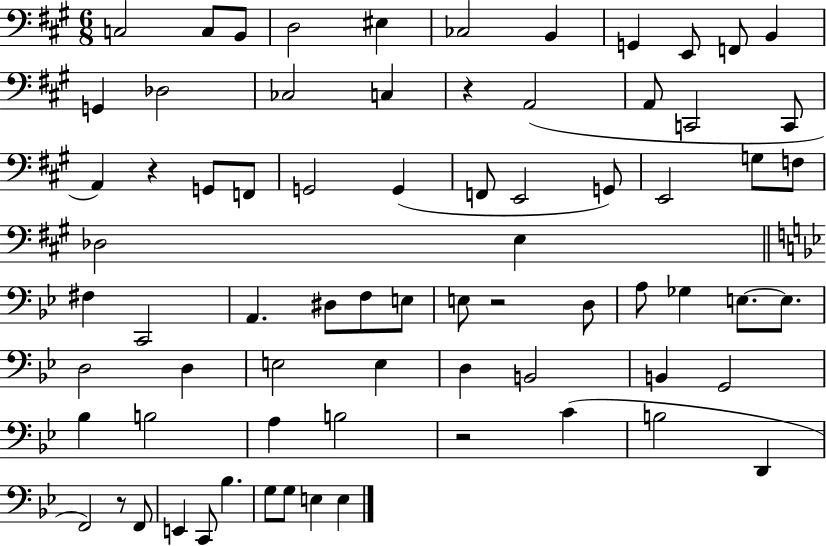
{
  \clef bass
  \numericTimeSignature
  \time 6/8
  \key a \major
  c2 c8 b,8 | d2 eis4 | ces2 b,4 | g,4 e,8 f,8 b,4 | \break g,4 des2 | ces2 c4 | r4 a,2( | a,8 c,2 c,8 | \break a,4) r4 g,8 f,8 | g,2 g,4( | f,8 e,2 g,8) | e,2 g8 f8 | \break des2 e4 | \bar "||" \break \key bes \major fis4 c,2 | a,4. dis8 f8 e8 | e8 r2 d8 | a8 ges4 e8.~ e8. | \break d2 d4 | e2 e4 | d4 b,2 | b,4 g,2 | \break bes4 b2 | a4 b2 | r2 c'4( | b2 d,4 | \break f,2) r8 f,8 | e,4 c,8 bes4. | g8 g8 e4 e4 | \bar "|."
}